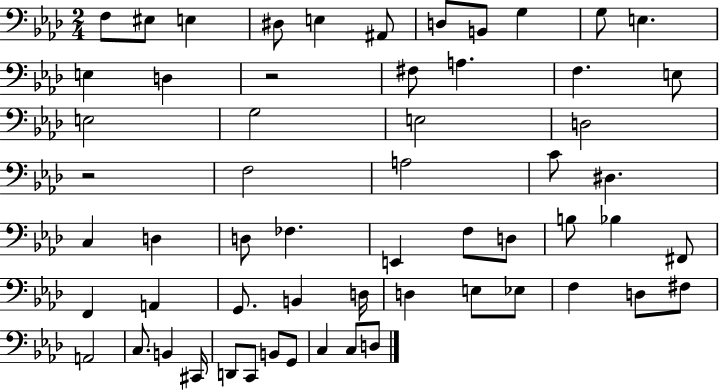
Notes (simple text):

F3/e E#3/e E3/q D#3/e E3/q A#2/e D3/e B2/e G3/q G3/e E3/q. E3/q D3/q R/h F#3/e A3/q. F3/q. E3/e E3/h G3/h E3/h D3/h R/h F3/h A3/h C4/e D#3/q. C3/q D3/q D3/e Fb3/q. E2/q F3/e D3/e B3/e Bb3/q F#2/e F2/q A2/q G2/e. B2/q D3/s D3/q E3/e Eb3/e F3/q D3/e F#3/e A2/h C3/e. B2/q C#2/s D2/e C2/e B2/e G2/e C3/q C3/e D3/e